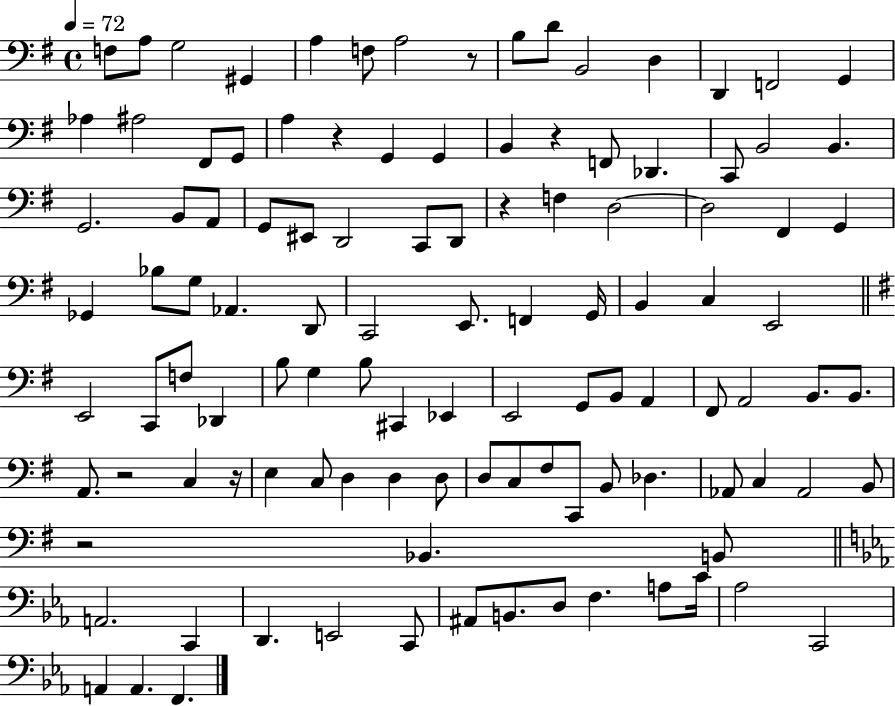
X:1
T:
M:C
L:1/8
Q:1/4=72
K:G clef=bass
=F, A, G,4 ^G,,2 | A,2 =F, A,4 z | B, D B,,4 D,2 | D,,2 =F,,4 G,,2 |
_A,2 ^A,4 F,, G,, | A,2 z2 G,,2 G,,2 | B,,2 z2 =F,, _D,,3 | C,, B,,4 B,,3 |
G,,6 B,, A,, | G,, ^E,, D,,4 C,, D,, | z2 =F,2 D,4- | D,4 F,,2 G,,2 |
_G,,2 _B, =G, _A,,3 D,, | C,,4 E,,3/2 =F,,2 G,,/2 | B,,2 C,2 E,,4 ||
K:G clef=bass
E,,4 C,, =F, _D,,2 | B, G,2 B, ^C,,2 _E,,2 | E,,4 G,, B,, A,,2 | F,, A,,4 B,,3/2 B,,3/2 |
A,,3/2 z4 C,2 z/2 | E,2 C, D,2 D,2 D, | D, C, F, C,, B,, _D,3 | _A,, C,2 _A,,4 B,, |
z4 _B,,3 =B,, ||
K:Eb clef=bass
=A,,6 C,,2 | D,,3 =E,,4 C,, | ^A,, =B,,3/2 D, F,3 =A, C/2 | A,4 C,,4 |
=A,,2 =A,,3 F,,3 |]